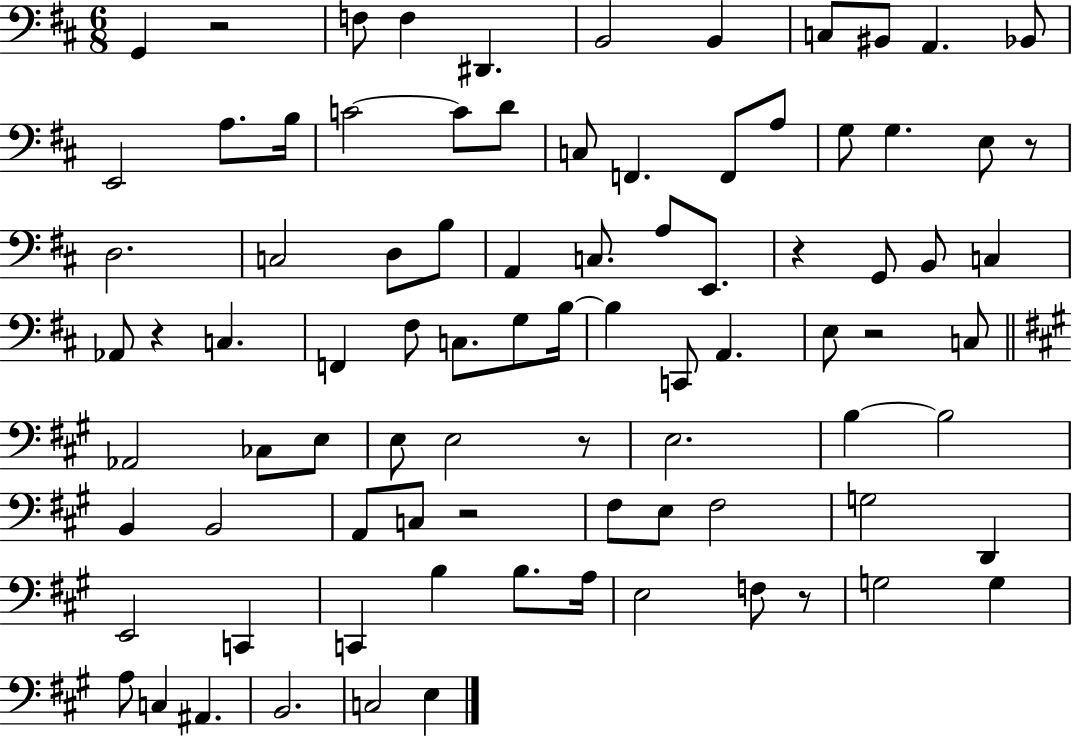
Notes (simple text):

G2/q R/h F3/e F3/q D#2/q. B2/h B2/q C3/e B#2/e A2/q. Bb2/e E2/h A3/e. B3/s C4/h C4/e D4/e C3/e F2/q. F2/e A3/e G3/e G3/q. E3/e R/e D3/h. C3/h D3/e B3/e A2/q C3/e. A3/e E2/e. R/q G2/e B2/e C3/q Ab2/e R/q C3/q. F2/q F#3/e C3/e. G3/e B3/s B3/q C2/e A2/q. E3/e R/h C3/e Ab2/h Cb3/e E3/e E3/e E3/h R/e E3/h. B3/q B3/h B2/q B2/h A2/e C3/e R/h F#3/e E3/e F#3/h G3/h D2/q E2/h C2/q C2/q B3/q B3/e. A3/s E3/h F3/e R/e G3/h G3/q A3/e C3/q A#2/q. B2/h. C3/h E3/q